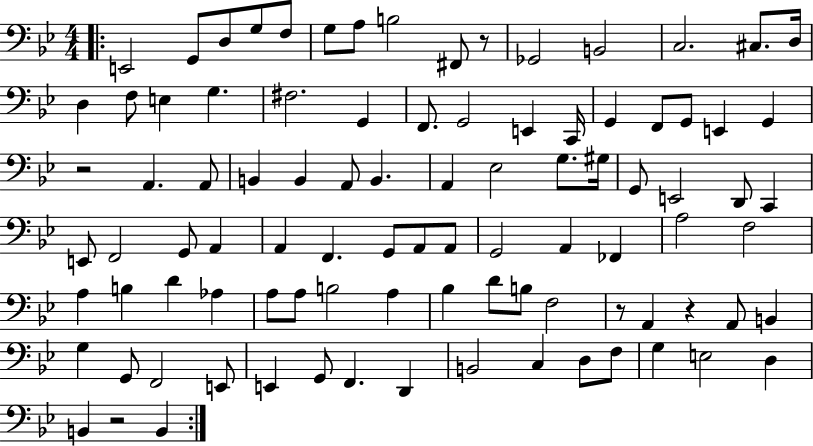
X:1
T:
M:4/4
L:1/8
K:Bb clef=bass
|: =E,,4 G,, D, G, F, | G, A, =B,4 ^F,, z | _G,,4 =B,,4 | C,6 ^C,3/2 D,/2 |
D,2 F, =E,2 G,3 | ^F,6 G,,2 | F,,3/2 G,,4 =E,,2 C,,/2 | G,,2 F,, G,, =E,,2 G,,2 |
z4 A,,3 A,, | =B,,2 =B,,2 A,, =B,,3 | A,,2 E,4 G,3/2 ^G,/2 | G,, =E,,4 D,, C,,2 |
=E,, F,,4 G,, A,,2 | A,,2 F,,3 G,, A,, A,, | G,,4 A,,2 _F,,2 | A,4 F,4 |
A,2 =B,2 D2 _A,2 | A, A, =B,4 A,2 | B,2 D =B, F,4 | z A,,2 z2 A,, =B,,2 |
G,2 G,, F,,4 =E,, | =E,,2 G,, F,,3 D,,2 | =B,,4 C,2 D, F, | G,2 =E,4 D,2 |
=B,,2 z4 =B,,2 :|